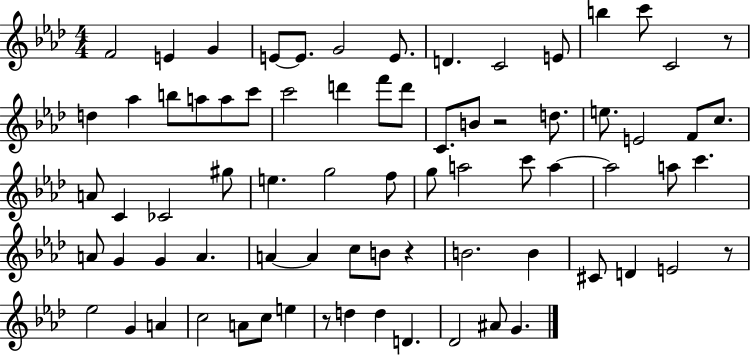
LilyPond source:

{
  \clef treble
  \numericTimeSignature
  \time 4/4
  \key aes \major
  f'2 e'4 g'4 | e'8~ e'8. g'2 e'8. | d'4. c'2 e'8 | b''4 c'''8 c'2 r8 | \break d''4 aes''4 b''8 a''8 a''8 c'''8 | c'''2 d'''4 f'''8 d'''8 | c'8. b'8 r2 d''8. | e''8. e'2 f'8 c''8. | \break a'8 c'4 ces'2 gis''8 | e''4. g''2 f''8 | g''8 a''2 c'''8 a''4~ | a''2 a''8 c'''4. | \break a'8 g'4 g'4 a'4. | a'4~ a'4 c''8 b'8 r4 | b'2. b'4 | cis'8 d'4 e'2 r8 | \break ees''2 g'4 a'4 | c''2 a'8 c''8 e''4 | r8 d''4 d''4 d'4. | des'2 ais'8 g'4. | \break \bar "|."
}